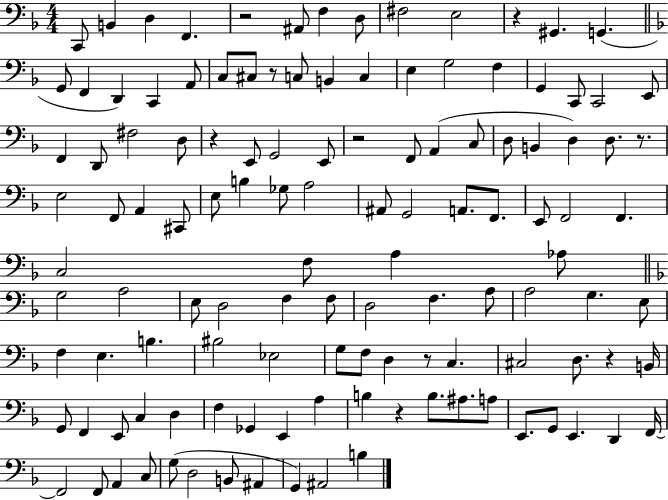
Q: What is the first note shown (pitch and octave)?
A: C2